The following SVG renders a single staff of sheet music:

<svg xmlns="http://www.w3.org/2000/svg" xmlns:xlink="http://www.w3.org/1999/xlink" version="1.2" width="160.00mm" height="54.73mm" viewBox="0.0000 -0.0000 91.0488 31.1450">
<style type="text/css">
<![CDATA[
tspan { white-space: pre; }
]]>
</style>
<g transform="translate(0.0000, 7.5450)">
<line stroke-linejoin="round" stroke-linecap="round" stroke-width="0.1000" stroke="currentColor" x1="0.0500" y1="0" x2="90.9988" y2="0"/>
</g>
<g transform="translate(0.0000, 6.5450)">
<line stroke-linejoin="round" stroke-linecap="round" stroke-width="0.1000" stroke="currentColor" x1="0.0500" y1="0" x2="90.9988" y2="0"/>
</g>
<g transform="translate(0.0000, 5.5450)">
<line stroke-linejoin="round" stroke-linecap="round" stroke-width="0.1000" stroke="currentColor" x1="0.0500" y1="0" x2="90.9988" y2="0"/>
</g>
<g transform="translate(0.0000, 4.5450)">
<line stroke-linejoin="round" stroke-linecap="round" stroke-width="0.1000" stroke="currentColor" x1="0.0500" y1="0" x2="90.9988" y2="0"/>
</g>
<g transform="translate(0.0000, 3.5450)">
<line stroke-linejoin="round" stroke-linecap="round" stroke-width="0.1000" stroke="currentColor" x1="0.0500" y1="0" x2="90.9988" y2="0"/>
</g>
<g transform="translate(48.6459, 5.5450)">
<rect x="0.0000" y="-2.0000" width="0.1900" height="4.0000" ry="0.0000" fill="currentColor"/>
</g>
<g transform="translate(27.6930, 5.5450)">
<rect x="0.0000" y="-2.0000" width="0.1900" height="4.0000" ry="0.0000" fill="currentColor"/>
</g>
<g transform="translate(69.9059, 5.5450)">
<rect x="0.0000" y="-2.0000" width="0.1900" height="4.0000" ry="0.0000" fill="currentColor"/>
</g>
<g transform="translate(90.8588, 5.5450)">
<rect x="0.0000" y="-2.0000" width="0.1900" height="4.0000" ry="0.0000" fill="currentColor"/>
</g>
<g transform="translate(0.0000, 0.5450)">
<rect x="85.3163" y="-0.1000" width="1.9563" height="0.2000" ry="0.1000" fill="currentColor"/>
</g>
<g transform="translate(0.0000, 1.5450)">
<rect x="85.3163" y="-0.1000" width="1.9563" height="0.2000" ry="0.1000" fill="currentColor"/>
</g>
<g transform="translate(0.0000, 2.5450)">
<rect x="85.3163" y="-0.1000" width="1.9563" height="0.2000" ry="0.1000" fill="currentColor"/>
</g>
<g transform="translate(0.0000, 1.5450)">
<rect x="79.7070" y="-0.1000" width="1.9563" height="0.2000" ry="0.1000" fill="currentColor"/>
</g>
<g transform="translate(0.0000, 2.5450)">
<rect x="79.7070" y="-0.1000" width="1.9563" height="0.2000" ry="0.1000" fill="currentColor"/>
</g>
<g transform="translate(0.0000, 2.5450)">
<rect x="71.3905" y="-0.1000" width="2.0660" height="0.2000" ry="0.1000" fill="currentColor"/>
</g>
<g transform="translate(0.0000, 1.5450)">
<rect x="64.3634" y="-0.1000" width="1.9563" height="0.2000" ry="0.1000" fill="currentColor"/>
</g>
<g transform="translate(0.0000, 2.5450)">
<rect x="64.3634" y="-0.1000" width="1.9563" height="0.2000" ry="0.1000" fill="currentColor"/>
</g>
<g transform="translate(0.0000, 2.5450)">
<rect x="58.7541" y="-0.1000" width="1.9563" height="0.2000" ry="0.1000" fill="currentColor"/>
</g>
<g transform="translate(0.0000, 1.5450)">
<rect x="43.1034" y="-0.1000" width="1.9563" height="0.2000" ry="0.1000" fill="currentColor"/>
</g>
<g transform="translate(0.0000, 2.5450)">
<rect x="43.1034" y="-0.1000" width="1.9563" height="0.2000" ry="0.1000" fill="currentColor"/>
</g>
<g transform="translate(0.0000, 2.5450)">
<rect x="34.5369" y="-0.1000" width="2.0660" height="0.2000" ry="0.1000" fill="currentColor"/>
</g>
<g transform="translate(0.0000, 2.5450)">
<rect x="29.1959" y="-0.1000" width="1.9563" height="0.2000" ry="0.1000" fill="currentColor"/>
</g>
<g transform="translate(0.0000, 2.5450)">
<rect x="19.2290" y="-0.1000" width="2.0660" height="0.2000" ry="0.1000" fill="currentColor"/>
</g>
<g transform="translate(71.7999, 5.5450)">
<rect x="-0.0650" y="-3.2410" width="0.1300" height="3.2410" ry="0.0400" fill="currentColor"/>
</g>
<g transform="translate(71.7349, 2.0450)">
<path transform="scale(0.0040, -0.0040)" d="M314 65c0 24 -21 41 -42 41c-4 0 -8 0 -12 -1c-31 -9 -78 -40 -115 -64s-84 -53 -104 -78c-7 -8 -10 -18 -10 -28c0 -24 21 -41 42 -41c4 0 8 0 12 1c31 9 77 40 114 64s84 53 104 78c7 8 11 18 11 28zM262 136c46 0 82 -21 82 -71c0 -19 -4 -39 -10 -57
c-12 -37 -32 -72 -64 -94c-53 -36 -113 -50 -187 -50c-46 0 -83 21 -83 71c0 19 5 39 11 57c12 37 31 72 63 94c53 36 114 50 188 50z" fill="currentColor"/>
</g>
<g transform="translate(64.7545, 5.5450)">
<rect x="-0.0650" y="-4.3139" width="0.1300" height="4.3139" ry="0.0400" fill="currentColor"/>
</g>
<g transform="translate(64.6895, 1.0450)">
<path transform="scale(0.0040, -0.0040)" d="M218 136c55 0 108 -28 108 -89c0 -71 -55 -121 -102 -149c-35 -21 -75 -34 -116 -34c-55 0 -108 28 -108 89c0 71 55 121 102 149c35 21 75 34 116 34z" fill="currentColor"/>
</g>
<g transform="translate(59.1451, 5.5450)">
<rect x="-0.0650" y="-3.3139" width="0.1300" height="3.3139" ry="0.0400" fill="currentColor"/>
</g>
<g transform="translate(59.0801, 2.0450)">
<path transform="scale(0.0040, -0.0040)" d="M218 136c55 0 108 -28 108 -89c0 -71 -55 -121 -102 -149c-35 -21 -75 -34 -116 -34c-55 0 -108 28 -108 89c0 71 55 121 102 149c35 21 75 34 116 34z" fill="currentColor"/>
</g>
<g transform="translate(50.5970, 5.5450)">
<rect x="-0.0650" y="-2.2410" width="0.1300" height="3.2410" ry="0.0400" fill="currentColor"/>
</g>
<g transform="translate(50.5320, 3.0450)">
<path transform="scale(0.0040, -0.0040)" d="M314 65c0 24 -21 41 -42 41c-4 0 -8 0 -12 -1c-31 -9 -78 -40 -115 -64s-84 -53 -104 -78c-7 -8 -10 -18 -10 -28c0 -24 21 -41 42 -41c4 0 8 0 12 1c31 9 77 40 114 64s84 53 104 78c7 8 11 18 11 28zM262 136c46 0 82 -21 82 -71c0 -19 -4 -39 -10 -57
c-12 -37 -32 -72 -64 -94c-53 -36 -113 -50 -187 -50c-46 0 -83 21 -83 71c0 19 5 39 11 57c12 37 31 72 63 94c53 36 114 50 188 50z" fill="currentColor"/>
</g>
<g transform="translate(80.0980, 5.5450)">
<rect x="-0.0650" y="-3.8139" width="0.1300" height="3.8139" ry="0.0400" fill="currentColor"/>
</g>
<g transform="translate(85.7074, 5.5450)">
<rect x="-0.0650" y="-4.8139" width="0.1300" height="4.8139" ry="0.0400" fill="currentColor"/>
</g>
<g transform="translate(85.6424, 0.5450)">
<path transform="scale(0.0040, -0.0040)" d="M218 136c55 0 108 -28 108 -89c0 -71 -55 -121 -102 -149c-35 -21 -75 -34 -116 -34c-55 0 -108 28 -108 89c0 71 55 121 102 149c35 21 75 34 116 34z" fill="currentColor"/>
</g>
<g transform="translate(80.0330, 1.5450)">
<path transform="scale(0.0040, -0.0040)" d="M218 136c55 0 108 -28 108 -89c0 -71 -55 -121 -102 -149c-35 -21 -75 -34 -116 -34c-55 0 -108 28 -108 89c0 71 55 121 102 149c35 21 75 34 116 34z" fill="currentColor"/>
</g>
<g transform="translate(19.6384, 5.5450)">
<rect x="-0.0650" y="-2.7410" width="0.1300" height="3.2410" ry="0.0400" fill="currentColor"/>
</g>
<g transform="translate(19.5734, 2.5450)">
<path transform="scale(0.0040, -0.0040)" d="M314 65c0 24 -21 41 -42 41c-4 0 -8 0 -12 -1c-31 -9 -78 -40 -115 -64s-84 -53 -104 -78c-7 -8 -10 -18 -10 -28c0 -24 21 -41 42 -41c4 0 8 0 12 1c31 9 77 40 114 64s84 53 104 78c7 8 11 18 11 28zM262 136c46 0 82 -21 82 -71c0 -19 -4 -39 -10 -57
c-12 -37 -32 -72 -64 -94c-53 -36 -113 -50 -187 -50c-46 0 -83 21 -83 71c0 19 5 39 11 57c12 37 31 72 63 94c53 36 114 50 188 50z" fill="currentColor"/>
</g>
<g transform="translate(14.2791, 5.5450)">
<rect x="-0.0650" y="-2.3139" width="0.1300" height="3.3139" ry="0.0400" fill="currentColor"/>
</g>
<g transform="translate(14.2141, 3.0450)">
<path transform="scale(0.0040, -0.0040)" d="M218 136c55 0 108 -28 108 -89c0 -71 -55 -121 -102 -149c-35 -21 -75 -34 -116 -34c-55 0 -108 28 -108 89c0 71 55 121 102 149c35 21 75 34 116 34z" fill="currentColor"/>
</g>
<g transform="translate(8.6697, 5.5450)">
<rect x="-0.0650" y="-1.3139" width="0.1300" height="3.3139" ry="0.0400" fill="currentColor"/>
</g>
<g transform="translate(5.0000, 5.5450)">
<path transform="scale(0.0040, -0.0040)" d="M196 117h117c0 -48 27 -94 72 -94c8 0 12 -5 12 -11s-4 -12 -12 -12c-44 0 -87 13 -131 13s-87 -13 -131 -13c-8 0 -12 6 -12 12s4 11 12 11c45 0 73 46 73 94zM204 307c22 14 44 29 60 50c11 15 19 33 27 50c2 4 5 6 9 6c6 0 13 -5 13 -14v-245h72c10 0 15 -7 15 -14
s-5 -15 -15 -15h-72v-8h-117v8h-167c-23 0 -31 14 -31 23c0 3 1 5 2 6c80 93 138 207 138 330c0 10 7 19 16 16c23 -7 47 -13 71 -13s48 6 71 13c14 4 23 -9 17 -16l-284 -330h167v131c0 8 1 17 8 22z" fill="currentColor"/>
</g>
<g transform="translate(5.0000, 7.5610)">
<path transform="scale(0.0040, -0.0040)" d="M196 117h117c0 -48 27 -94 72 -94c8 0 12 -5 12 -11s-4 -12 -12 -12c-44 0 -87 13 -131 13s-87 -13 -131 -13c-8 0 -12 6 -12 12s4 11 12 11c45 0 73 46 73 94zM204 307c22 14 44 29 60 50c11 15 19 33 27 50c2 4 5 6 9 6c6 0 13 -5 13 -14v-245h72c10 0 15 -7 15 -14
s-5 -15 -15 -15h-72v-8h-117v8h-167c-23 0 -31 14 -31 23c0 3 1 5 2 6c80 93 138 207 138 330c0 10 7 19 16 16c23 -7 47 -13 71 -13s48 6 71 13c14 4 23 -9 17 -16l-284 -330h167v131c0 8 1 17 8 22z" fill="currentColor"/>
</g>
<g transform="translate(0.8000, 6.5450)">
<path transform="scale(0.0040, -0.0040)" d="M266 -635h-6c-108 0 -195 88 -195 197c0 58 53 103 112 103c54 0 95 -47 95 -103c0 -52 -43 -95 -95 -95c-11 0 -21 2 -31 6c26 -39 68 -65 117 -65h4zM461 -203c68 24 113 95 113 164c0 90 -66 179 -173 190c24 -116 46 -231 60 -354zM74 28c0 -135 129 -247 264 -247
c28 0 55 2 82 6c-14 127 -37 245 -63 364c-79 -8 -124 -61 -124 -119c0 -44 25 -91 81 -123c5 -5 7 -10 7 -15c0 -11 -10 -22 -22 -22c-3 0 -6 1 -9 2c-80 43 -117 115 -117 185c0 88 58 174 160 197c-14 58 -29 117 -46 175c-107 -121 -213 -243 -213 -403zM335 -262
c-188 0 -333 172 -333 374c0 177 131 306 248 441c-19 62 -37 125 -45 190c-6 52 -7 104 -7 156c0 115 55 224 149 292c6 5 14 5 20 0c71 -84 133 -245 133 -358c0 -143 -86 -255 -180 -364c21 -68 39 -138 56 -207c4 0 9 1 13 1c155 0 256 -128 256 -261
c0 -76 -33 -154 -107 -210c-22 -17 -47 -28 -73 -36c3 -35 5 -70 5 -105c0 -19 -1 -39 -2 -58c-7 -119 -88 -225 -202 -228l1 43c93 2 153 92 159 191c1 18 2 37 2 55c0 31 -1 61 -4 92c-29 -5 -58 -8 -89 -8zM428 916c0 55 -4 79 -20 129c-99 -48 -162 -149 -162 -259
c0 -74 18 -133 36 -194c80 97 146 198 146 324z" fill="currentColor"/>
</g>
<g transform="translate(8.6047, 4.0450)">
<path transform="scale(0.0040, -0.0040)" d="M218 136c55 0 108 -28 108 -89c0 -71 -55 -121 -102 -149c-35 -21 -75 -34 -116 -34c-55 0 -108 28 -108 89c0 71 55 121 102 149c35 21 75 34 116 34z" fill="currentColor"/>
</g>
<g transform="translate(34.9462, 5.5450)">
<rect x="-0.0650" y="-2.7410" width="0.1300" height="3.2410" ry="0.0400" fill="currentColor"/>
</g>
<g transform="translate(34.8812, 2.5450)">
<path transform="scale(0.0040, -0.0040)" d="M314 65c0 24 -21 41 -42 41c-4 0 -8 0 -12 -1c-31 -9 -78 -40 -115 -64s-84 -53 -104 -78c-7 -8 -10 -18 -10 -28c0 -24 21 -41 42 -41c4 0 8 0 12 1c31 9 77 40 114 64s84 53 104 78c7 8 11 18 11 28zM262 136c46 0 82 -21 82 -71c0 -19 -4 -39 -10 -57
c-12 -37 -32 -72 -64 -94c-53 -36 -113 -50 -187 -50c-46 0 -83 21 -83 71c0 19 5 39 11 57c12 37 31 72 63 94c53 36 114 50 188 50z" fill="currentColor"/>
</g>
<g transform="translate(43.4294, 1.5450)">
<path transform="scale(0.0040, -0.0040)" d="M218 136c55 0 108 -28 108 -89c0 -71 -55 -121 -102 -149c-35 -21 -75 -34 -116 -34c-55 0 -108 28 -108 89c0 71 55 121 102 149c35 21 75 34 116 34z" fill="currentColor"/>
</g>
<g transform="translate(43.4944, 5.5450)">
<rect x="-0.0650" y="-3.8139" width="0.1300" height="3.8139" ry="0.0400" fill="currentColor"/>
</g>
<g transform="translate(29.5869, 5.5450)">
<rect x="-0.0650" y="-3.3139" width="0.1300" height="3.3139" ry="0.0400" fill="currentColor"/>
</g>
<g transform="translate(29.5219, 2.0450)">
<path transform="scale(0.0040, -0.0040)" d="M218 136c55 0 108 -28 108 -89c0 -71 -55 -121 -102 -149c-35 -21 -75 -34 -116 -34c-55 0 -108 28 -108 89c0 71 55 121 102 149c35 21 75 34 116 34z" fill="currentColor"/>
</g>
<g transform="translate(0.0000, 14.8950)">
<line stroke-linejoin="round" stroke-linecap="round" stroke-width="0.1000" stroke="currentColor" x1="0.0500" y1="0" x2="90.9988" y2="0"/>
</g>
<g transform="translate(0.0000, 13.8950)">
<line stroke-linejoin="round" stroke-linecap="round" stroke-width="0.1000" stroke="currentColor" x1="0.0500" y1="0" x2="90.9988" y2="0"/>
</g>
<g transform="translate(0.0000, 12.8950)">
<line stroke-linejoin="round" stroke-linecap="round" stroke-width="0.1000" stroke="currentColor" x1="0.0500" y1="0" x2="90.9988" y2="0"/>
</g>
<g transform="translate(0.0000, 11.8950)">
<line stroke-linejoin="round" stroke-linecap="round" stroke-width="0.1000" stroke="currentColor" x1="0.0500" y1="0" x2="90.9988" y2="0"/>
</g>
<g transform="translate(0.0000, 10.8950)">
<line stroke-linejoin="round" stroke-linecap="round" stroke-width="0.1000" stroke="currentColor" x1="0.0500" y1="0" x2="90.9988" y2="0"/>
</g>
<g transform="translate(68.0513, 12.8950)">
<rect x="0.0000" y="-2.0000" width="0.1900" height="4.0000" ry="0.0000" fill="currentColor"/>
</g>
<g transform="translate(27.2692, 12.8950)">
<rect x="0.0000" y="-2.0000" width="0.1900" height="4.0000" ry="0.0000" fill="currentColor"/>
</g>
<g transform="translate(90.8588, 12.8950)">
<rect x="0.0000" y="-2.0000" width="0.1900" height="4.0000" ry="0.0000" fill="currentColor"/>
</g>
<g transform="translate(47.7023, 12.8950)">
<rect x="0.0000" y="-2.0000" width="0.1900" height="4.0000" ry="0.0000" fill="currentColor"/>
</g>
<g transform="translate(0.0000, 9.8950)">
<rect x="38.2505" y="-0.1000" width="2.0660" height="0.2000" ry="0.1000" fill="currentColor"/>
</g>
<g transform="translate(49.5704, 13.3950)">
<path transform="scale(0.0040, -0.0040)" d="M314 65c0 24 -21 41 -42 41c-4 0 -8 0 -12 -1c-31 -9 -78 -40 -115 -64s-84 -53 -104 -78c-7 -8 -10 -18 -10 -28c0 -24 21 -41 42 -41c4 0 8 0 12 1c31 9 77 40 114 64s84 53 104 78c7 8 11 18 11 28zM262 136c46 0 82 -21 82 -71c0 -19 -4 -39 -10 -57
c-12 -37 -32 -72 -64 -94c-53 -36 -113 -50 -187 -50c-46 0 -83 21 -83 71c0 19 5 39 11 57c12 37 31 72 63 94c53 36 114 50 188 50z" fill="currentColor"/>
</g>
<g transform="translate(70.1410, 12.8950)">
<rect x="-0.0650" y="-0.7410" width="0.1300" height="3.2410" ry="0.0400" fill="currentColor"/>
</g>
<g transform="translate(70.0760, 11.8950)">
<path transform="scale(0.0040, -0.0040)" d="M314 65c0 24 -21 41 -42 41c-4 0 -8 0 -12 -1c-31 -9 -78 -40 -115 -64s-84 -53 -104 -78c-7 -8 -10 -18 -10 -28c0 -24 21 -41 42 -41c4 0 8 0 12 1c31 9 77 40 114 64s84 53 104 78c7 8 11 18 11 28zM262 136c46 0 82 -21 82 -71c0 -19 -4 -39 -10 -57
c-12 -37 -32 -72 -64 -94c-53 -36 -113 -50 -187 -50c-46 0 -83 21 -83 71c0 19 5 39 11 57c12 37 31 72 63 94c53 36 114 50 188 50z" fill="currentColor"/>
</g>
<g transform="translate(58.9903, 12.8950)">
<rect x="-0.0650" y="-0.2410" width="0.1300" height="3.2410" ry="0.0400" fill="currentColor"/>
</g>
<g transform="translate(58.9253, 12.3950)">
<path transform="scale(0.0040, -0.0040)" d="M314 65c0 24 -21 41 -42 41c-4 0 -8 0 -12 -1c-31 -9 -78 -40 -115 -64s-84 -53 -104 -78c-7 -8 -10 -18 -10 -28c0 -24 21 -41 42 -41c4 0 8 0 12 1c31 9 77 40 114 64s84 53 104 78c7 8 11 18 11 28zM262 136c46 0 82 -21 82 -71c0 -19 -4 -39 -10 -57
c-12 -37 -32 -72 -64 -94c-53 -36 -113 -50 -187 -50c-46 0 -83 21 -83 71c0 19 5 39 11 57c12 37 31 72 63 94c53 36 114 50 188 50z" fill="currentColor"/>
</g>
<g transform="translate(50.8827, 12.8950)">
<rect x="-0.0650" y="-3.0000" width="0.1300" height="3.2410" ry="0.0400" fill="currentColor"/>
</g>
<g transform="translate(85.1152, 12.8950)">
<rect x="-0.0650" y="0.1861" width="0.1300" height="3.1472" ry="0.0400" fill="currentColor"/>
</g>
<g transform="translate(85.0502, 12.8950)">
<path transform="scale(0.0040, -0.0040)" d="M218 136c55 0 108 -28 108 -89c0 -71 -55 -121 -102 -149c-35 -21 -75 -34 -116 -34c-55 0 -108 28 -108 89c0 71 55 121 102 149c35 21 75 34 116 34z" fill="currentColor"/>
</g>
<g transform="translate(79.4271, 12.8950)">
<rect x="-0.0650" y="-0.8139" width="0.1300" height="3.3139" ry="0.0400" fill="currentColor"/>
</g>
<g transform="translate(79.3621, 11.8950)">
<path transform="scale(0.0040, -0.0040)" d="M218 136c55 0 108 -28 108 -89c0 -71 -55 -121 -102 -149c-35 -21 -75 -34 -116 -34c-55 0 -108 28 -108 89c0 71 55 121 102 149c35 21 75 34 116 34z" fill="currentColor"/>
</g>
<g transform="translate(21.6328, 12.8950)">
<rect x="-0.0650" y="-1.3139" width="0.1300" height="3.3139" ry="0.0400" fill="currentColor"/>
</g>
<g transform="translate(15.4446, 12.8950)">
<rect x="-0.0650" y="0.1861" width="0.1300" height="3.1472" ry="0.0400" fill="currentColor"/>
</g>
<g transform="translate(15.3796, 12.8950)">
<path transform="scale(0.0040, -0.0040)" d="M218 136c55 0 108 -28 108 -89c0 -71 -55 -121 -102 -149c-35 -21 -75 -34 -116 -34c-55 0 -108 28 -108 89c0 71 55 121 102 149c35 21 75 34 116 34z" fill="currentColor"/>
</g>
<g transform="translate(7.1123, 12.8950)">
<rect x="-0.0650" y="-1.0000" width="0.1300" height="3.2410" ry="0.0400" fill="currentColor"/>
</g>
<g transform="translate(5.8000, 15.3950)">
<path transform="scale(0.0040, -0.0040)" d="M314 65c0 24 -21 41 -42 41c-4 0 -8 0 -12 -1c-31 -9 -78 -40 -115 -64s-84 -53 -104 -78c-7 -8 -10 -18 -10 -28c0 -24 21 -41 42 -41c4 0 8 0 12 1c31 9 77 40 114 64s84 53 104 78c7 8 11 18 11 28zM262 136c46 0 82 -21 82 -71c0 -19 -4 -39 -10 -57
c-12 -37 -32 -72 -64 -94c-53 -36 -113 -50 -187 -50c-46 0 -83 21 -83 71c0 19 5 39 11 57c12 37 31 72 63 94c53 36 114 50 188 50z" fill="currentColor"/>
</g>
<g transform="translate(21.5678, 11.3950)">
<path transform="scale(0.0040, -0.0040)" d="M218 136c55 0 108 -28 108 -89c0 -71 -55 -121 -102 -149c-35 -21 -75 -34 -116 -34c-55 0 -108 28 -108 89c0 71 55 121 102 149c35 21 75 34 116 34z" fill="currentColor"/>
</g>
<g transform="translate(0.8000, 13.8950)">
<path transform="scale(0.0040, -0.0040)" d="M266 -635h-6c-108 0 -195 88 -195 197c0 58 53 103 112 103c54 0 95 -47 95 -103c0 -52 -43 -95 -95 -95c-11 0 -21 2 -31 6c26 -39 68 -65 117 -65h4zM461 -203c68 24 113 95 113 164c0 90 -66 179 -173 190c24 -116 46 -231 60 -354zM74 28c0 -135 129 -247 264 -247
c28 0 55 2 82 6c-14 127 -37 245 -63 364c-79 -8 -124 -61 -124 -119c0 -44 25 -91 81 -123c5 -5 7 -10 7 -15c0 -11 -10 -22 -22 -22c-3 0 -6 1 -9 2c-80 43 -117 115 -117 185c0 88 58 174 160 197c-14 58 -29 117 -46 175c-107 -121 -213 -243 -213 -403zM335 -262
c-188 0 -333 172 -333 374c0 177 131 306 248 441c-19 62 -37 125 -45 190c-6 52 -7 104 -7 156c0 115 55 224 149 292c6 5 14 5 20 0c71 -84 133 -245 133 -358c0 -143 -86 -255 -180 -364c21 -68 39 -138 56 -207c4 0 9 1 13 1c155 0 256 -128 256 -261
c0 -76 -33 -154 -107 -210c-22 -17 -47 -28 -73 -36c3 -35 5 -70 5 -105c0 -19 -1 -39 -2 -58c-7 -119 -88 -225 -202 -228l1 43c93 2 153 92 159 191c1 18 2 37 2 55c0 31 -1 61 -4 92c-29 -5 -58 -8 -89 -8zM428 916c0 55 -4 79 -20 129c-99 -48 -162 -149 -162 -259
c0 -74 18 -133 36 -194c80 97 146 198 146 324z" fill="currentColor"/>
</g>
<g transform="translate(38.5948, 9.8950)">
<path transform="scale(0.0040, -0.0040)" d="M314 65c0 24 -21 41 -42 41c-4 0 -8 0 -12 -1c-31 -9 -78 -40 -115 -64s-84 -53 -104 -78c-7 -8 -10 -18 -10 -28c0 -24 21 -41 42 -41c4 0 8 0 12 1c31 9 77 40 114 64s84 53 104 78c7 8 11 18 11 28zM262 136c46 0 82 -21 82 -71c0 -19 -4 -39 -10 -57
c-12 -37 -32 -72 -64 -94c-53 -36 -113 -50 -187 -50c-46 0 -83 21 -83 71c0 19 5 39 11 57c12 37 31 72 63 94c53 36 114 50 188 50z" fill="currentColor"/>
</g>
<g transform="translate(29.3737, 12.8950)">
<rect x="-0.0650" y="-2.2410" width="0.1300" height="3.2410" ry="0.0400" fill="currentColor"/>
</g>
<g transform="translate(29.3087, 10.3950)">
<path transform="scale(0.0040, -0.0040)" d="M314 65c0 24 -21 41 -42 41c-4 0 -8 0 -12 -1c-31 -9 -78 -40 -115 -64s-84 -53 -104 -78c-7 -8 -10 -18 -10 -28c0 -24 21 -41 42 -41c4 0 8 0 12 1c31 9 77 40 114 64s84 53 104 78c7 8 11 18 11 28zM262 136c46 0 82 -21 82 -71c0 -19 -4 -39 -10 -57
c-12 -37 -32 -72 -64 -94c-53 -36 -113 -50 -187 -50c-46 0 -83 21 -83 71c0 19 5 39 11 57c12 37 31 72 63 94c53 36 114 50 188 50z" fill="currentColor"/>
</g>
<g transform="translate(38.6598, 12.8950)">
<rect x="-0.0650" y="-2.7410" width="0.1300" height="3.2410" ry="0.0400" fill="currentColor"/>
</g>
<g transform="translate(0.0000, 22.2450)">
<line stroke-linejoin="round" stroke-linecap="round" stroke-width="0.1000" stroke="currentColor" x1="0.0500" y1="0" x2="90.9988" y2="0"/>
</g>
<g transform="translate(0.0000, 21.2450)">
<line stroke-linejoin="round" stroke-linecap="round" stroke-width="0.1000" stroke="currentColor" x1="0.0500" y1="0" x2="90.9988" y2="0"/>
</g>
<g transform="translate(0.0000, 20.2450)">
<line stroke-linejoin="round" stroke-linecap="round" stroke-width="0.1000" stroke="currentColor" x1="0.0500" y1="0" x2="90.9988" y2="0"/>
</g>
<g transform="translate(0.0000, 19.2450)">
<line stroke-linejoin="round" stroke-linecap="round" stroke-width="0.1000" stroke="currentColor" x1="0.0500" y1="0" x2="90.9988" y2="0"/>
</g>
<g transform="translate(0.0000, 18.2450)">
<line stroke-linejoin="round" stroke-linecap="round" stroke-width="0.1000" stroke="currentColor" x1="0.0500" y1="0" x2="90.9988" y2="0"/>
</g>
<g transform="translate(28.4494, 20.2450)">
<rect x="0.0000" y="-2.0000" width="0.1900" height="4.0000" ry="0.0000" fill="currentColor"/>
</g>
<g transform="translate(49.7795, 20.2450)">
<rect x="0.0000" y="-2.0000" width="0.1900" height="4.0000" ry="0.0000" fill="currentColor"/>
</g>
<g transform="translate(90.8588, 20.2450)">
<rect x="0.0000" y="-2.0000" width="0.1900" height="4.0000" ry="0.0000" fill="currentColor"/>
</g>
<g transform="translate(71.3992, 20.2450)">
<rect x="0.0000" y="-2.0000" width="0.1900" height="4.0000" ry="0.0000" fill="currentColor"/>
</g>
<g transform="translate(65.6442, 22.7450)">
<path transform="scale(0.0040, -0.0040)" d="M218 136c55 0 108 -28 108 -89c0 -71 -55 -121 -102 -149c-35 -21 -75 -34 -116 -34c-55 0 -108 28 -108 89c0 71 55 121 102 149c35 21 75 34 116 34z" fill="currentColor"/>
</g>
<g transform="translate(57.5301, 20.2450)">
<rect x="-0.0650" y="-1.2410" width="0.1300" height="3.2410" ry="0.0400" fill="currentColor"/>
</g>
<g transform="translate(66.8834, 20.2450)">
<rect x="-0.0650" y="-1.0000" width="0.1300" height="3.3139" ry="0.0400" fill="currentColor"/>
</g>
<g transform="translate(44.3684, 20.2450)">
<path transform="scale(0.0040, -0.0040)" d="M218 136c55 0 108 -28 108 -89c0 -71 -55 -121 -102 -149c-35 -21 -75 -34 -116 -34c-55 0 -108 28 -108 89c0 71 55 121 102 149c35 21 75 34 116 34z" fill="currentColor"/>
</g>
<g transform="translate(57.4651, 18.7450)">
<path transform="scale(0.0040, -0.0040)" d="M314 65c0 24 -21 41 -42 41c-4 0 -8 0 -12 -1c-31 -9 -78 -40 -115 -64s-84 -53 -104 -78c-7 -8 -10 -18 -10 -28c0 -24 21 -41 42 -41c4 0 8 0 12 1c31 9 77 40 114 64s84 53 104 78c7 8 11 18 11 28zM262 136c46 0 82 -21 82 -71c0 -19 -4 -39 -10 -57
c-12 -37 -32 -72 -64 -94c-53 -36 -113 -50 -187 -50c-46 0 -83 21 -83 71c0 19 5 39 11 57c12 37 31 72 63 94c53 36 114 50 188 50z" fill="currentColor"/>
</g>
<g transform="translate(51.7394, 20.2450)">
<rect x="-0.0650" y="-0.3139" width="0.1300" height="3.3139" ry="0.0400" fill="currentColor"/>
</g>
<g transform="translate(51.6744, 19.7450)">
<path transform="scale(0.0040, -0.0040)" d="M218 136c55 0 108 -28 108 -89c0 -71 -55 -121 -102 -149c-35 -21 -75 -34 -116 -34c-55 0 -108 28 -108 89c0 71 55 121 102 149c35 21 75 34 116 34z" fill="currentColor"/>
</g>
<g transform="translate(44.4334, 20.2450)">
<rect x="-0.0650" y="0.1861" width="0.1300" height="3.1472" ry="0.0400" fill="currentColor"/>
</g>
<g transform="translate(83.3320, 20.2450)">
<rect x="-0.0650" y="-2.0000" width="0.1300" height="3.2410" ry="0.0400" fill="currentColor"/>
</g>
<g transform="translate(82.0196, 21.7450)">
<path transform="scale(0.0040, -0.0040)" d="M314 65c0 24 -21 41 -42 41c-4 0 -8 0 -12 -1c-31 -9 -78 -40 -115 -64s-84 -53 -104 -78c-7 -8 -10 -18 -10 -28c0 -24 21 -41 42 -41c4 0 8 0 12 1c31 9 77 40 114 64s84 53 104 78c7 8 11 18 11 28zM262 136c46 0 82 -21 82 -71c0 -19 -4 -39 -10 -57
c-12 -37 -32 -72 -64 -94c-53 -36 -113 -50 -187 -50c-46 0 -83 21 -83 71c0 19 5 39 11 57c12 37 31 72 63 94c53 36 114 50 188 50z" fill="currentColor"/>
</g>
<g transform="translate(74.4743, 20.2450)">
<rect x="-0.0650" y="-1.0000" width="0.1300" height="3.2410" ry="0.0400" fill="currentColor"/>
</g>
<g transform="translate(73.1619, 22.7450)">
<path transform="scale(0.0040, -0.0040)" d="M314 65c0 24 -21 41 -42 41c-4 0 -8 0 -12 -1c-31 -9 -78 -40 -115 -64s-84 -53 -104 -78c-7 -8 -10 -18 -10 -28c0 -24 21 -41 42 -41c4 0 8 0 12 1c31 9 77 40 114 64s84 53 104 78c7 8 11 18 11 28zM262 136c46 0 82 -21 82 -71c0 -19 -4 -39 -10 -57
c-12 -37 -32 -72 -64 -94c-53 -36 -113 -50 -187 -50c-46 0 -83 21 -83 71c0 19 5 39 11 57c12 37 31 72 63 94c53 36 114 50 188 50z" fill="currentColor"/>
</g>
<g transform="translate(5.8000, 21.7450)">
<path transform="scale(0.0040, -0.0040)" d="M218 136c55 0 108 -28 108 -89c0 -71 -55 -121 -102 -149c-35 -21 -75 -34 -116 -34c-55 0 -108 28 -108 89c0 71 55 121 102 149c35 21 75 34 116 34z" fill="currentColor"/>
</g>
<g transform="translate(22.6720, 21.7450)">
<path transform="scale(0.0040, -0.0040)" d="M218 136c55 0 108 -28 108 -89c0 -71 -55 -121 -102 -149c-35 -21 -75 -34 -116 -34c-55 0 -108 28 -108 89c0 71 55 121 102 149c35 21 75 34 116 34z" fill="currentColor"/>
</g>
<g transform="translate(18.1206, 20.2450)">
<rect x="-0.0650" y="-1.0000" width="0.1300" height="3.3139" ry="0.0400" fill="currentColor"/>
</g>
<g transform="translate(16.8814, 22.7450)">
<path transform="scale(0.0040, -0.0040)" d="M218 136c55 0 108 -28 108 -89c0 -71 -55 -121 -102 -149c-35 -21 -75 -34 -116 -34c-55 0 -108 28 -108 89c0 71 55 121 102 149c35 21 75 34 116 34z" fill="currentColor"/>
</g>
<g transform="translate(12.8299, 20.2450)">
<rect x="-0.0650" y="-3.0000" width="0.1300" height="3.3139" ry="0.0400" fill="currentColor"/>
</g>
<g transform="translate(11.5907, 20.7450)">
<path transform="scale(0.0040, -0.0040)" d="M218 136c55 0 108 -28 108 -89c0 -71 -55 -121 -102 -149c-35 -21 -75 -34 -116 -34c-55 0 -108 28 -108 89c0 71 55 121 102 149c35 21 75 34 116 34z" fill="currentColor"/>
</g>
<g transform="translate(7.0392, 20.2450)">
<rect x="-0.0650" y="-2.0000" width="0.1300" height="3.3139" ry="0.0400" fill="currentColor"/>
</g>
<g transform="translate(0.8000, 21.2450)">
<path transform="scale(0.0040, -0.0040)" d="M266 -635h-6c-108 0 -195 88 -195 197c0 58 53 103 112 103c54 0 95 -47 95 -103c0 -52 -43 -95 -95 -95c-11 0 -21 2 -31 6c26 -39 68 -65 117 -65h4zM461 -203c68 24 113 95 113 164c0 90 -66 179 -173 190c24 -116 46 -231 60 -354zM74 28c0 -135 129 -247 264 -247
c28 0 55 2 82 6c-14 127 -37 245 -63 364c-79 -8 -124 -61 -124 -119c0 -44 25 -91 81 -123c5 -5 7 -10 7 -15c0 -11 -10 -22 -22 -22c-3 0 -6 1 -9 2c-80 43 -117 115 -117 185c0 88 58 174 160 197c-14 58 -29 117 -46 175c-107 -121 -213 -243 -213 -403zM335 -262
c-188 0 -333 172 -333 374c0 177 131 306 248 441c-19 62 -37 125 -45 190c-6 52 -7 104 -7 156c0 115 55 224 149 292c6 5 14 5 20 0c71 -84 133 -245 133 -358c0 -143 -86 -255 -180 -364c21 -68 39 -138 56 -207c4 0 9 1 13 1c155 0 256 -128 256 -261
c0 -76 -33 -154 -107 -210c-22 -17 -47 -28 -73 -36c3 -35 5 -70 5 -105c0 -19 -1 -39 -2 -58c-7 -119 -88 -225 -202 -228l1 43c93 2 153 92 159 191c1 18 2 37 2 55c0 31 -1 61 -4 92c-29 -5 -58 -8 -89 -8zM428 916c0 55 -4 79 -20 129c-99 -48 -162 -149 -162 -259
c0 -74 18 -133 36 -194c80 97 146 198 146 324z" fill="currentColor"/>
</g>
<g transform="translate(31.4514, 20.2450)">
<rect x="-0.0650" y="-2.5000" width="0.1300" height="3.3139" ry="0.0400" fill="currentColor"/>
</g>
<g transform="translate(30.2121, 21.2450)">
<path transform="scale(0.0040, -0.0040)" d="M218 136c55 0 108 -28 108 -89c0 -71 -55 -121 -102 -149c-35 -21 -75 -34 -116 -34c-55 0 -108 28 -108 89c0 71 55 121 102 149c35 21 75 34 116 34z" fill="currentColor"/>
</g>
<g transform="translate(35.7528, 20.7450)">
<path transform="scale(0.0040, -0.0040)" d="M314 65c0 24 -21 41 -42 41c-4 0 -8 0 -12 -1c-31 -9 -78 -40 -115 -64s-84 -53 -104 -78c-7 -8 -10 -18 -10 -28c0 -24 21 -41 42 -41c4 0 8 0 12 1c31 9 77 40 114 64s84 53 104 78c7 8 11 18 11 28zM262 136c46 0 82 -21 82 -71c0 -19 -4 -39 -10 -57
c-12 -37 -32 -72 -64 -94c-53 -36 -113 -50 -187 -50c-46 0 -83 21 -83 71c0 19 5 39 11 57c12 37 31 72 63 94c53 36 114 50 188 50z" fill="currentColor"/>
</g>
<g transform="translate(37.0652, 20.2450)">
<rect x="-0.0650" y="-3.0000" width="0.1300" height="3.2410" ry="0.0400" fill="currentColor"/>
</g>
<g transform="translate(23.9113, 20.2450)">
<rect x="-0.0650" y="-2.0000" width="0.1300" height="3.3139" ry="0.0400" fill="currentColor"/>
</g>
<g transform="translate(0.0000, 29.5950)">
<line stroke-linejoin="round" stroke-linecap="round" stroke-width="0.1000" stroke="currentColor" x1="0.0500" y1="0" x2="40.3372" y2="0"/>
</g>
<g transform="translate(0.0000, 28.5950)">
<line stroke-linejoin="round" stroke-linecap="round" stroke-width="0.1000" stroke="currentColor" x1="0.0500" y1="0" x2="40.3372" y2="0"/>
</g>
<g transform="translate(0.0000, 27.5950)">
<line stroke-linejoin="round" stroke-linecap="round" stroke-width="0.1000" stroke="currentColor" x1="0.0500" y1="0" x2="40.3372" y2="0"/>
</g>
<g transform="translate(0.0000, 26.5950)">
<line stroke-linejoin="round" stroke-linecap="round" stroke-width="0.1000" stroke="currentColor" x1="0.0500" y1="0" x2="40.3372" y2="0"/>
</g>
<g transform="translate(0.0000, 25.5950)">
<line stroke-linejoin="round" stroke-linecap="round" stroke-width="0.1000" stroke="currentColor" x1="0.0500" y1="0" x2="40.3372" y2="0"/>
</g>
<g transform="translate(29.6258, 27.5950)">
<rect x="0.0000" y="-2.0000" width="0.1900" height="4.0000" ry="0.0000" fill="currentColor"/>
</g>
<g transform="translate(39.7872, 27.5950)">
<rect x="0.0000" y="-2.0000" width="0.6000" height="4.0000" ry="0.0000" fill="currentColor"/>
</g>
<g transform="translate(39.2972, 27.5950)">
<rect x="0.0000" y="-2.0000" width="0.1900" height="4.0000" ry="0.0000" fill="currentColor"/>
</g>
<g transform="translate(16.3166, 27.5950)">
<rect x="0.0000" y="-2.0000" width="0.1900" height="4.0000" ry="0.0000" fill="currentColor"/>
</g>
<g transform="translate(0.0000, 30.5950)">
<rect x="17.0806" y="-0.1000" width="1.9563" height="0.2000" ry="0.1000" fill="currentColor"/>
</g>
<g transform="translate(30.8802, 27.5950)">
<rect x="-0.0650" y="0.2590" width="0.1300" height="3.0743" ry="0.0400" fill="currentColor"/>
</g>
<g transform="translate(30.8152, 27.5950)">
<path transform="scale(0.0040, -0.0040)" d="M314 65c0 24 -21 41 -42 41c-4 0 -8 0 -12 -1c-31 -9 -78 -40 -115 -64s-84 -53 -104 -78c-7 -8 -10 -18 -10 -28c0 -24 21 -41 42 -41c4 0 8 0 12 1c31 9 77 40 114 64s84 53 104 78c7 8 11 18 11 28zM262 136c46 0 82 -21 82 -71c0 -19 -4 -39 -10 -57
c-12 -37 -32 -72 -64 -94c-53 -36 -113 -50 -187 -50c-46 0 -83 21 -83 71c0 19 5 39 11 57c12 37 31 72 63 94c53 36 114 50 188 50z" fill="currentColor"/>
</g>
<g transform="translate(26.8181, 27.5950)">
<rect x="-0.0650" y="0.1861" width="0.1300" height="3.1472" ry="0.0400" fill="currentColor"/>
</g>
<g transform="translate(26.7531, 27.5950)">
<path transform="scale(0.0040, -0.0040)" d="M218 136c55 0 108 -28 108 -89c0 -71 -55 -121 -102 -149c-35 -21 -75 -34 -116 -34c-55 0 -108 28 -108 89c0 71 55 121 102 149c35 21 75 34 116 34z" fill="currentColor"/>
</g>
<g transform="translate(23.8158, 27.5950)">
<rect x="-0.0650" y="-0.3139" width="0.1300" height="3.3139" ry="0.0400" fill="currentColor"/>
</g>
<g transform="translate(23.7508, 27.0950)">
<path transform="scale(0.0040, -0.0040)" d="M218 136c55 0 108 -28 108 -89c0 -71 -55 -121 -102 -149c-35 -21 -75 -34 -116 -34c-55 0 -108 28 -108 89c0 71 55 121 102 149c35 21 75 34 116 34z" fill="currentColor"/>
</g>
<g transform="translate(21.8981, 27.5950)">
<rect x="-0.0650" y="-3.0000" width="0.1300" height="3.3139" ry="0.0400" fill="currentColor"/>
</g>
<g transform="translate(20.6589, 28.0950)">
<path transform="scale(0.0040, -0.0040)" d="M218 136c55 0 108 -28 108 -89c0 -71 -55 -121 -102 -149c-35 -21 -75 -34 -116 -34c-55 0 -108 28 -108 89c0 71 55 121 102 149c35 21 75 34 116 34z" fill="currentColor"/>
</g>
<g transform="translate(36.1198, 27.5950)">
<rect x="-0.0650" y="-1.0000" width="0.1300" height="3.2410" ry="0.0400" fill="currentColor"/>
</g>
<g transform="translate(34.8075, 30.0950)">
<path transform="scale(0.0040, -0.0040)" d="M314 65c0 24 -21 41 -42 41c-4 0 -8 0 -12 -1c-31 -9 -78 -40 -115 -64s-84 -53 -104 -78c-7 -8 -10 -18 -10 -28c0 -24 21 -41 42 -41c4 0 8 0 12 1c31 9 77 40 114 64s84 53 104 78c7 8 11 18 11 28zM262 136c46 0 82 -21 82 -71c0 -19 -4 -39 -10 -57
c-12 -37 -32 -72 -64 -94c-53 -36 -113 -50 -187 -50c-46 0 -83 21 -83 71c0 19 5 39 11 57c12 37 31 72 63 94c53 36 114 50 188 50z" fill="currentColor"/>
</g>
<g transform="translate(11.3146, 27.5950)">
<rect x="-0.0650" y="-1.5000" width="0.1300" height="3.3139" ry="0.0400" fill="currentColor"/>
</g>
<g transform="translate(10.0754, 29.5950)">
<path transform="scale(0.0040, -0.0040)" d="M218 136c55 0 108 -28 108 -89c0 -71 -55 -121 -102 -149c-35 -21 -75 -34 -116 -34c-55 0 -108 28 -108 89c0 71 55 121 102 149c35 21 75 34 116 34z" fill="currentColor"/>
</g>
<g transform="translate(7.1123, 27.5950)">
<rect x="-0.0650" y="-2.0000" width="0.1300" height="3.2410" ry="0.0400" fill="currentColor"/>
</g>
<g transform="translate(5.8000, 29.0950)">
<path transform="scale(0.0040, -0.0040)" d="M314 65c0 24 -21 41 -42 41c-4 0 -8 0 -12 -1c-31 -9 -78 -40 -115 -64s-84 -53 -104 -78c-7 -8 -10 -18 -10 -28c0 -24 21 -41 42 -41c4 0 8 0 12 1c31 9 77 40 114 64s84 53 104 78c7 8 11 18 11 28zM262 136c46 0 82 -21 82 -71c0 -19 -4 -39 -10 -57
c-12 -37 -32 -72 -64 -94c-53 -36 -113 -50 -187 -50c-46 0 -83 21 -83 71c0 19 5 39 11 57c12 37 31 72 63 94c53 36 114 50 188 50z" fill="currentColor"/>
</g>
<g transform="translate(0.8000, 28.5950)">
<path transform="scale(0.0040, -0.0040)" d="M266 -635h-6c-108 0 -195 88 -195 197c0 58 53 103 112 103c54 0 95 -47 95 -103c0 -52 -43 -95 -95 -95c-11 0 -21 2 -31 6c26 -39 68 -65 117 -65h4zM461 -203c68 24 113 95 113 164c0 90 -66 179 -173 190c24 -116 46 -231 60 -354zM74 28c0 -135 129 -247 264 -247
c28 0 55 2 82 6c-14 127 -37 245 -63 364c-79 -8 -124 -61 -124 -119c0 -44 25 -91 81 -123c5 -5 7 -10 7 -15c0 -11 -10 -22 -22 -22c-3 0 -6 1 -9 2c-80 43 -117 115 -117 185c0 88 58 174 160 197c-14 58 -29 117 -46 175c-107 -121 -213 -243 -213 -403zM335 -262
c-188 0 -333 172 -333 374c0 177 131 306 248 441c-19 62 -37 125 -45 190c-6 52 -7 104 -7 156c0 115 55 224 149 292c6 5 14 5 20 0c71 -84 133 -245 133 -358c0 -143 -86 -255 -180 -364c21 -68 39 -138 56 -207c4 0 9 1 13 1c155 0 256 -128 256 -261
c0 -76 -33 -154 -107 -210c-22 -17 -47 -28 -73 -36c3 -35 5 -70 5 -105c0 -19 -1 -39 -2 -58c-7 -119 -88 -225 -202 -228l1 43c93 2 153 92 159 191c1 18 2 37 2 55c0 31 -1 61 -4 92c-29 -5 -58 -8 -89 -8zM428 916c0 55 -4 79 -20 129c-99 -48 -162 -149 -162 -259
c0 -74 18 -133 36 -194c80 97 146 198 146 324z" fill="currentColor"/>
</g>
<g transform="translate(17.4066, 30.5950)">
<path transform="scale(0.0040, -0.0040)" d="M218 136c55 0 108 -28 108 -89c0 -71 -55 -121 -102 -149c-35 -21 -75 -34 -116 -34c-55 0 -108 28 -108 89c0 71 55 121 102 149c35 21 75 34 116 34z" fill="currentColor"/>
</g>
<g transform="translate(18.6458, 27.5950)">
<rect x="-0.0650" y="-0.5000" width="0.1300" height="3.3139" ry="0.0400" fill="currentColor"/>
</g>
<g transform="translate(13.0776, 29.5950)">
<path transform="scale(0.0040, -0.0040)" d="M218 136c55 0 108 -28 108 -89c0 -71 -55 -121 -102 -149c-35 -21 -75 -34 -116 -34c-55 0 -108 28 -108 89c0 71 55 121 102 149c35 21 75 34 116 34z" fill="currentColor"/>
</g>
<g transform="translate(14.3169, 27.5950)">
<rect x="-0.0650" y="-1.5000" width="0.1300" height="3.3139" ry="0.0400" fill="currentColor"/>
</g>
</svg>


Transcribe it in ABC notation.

X:1
T:
M:4/4
L:1/8
K:C
e2 g2 a4 | b2 a4 c'2 | g4 b2 d'2 | b4 c'2 e'2 |
D4 B2 e2 | g4 a4 | A4 c4 | d4 d2 B2 |
F2 A2 D2 F2 | G2 A4 B2 | c2 e4 D2 | D4 F4 |
F4 E2 E2 | C2 A2 c2 B2 | B4 D4 |]